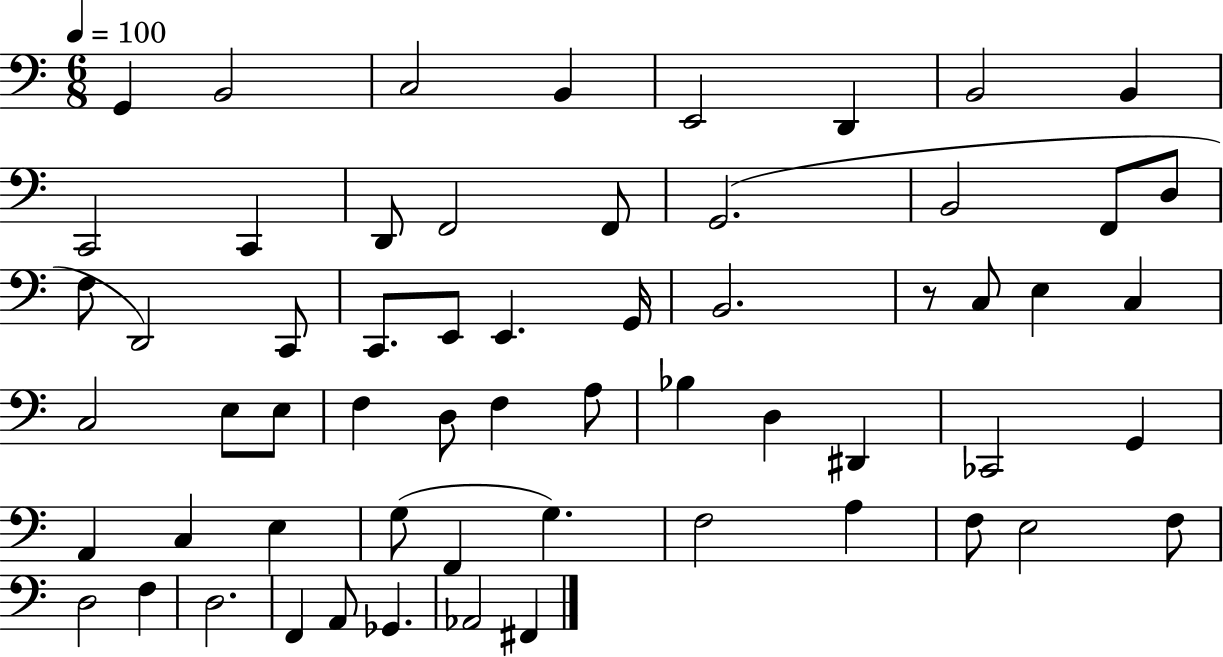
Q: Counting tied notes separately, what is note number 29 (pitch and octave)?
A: C3